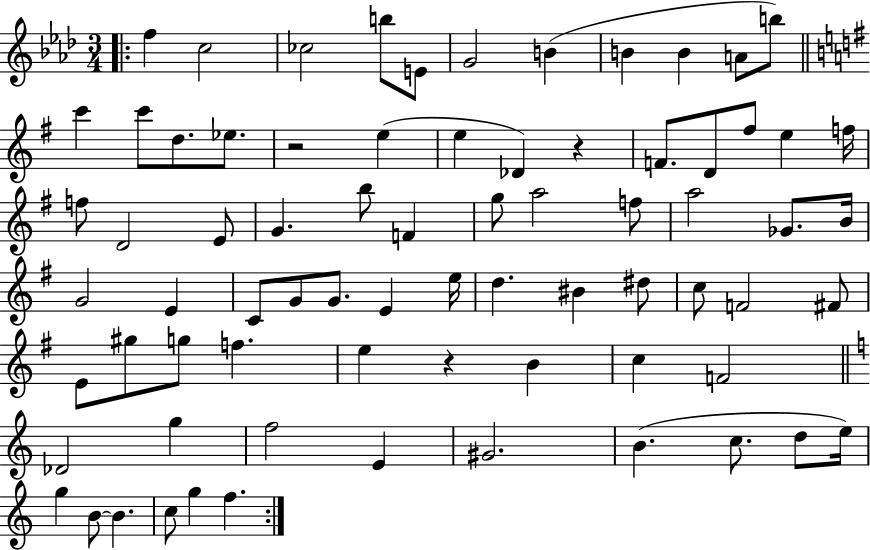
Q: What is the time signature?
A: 3/4